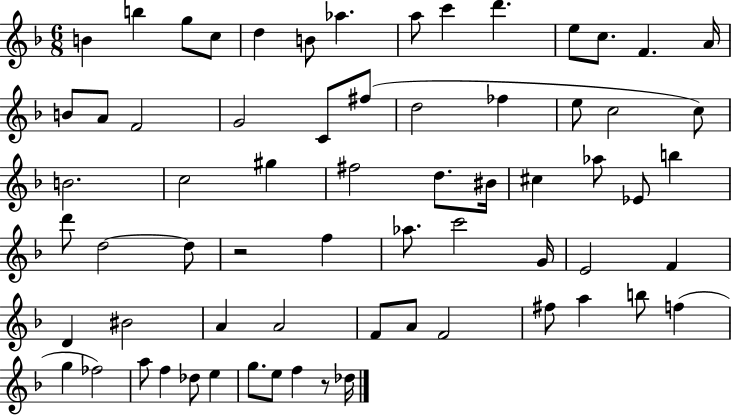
{
  \clef treble
  \numericTimeSignature
  \time 6/8
  \key f \major
  b'4 b''4 g''8 c''8 | d''4 b'8 aes''4. | a''8 c'''4 d'''4. | e''8 c''8. f'4. a'16 | \break b'8 a'8 f'2 | g'2 c'8 fis''8( | d''2 fes''4 | e''8 c''2 c''8) | \break b'2. | c''2 gis''4 | fis''2 d''8. bis'16 | cis''4 aes''8 ees'8 b''4 | \break d'''8 d''2~ d''8 | r2 f''4 | aes''8. c'''2 g'16 | e'2 f'4 | \break d'4 bis'2 | a'4 a'2 | f'8 a'8 f'2 | fis''8 a''4 b''8 f''4( | \break g''4 fes''2) | a''8 f''4 des''8 e''4 | g''8. e''8 f''4 r8 des''16 | \bar "|."
}